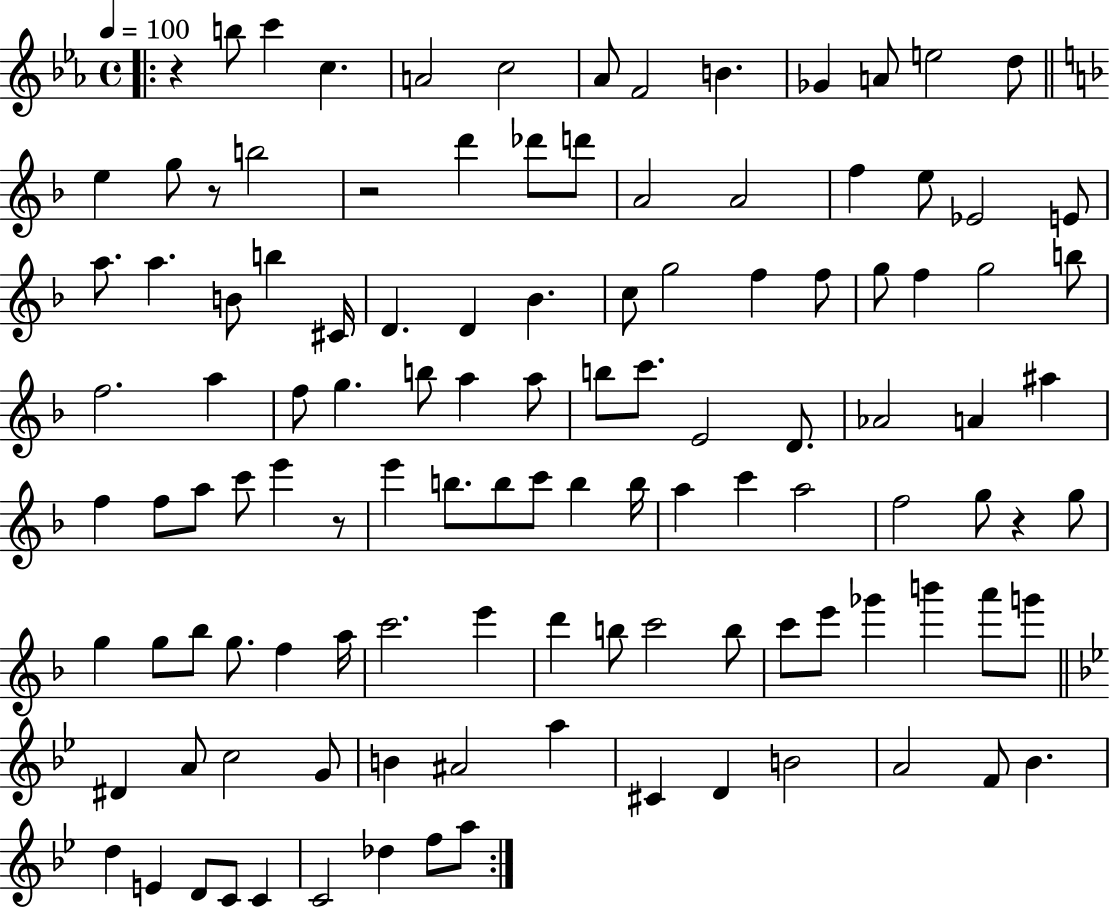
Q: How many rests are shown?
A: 5